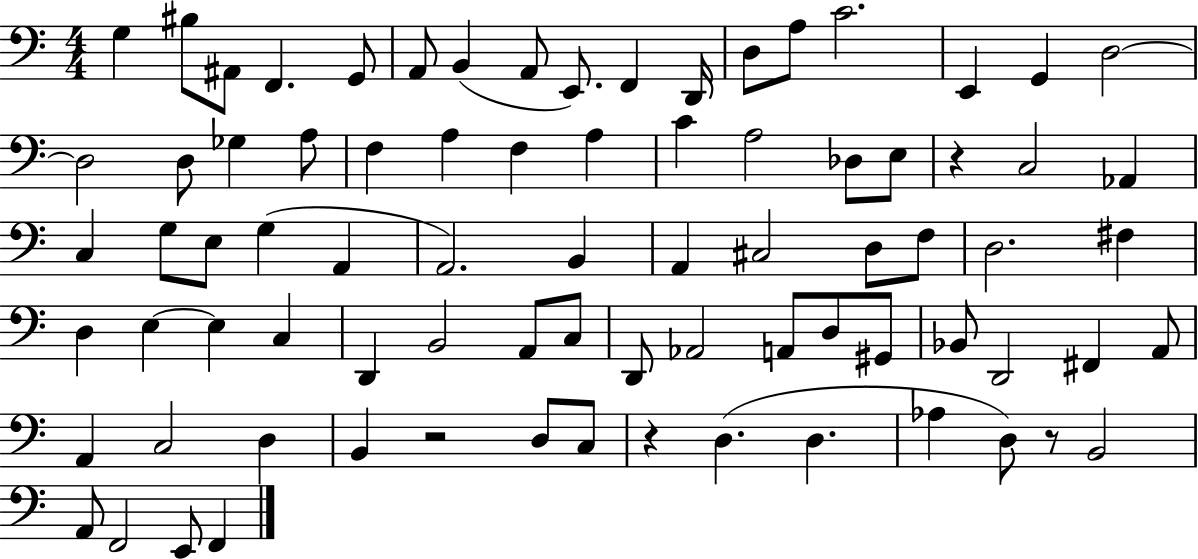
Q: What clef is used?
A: bass